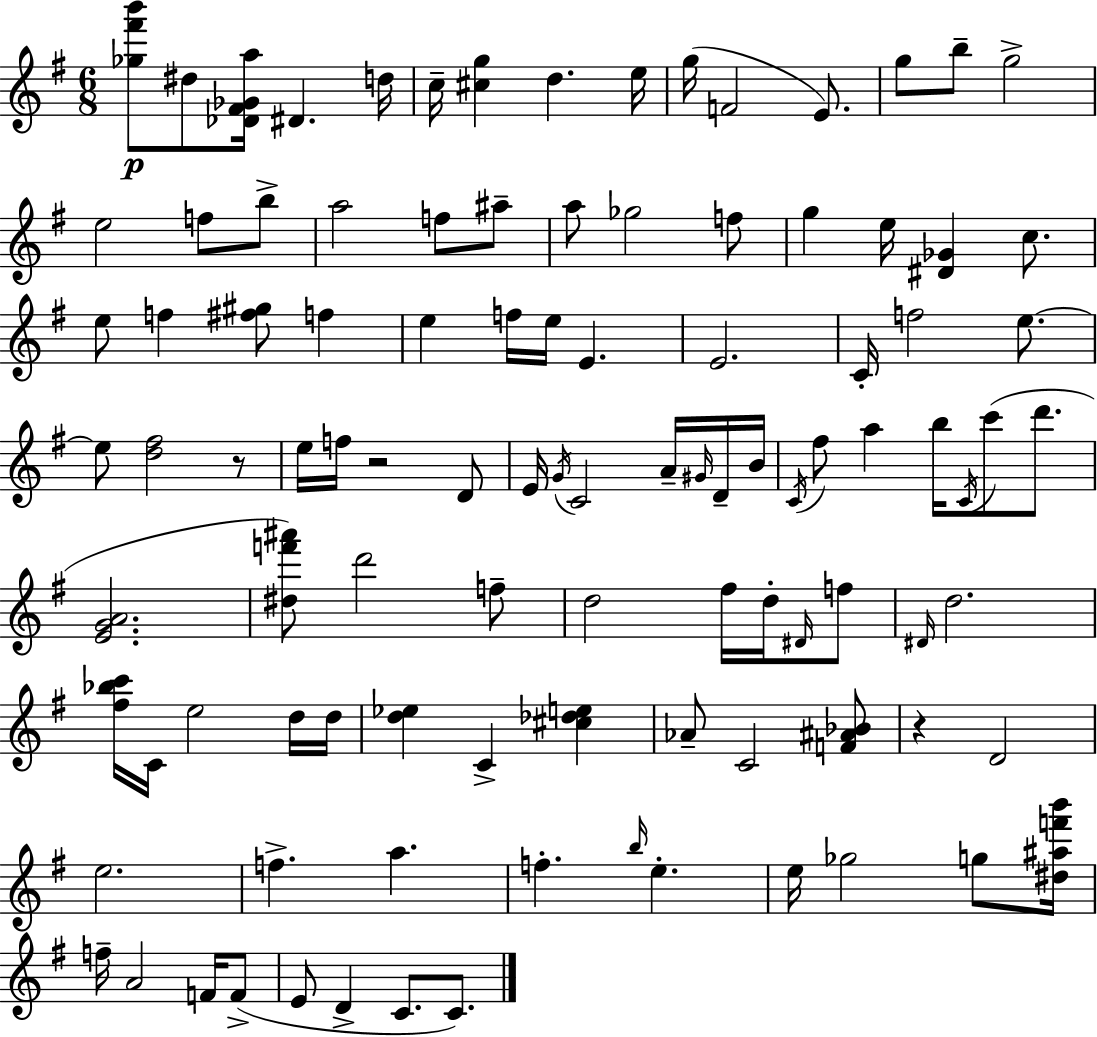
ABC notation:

X:1
T:
M:6/8
L:1/8
K:Em
!p![_gf'b'] ^d [_DF_Ga]/2 ^D3 =d/2 | !tenuto!c/2 [^cg]2 d3 e/2 | (g/2 =F4 E3/2) | g !tenuto!b !accent!g4 |
e4 =f !accent!b | a4 =f !tenuto!^a | a _g4 =f | g2 e/2 [^D_G]2 c3/2 |
e =f2 [^f^g] =f2 | e2 =f/2 e/2 E3 | E6 | .C/2 =f4 e3/2- |
e [df]4 z | e/2 =f/2 z4 D | E/2 {/G/2} C4 !tenuto!A/2 {^G/2} !tenuto!D/2 B/2 | {/C/2} f a2 b/2 {/C/2} (c' d'3/2 |
[EGA]6 | [^d=f'^a']) =d'4 !tenuto!=f | d4 f/2 .d/2 {^D/2} =f | {^D/2} =d6 |
[f_bc']/2 C/2 e4 d/2 d/2 | [d_e]2 !accent!C2 [^c_d=e]2 | !tenuto!_A C4 [=F^A_B] | z2 D4 |
e6 | !accent!=f3 a3 | .=f3 {b/2} .e3 | e/2 _g4 =g [^d^a=f'b']/2 |
!tenuto!=f/2 A4 =F/2 (!accent!=F | E !accent!D2 C3/2 C3/2) |]